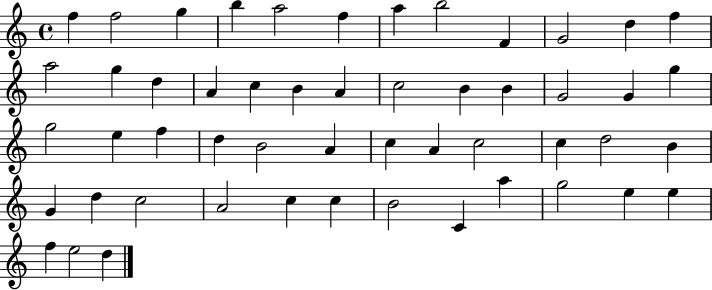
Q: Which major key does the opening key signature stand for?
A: C major